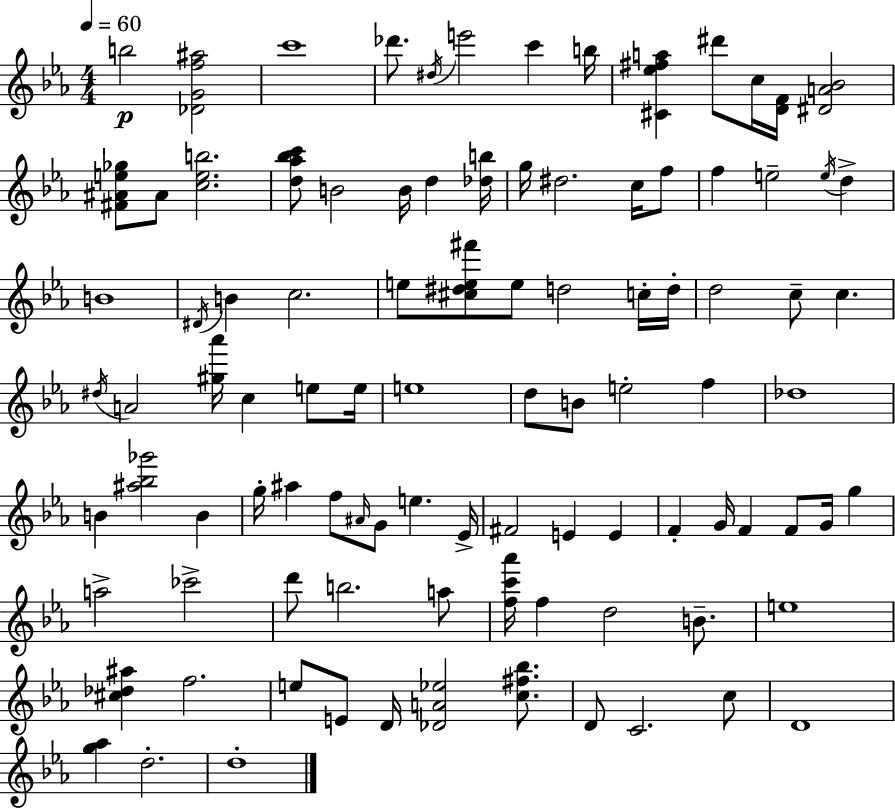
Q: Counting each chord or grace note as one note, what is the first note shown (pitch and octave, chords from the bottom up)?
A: B5